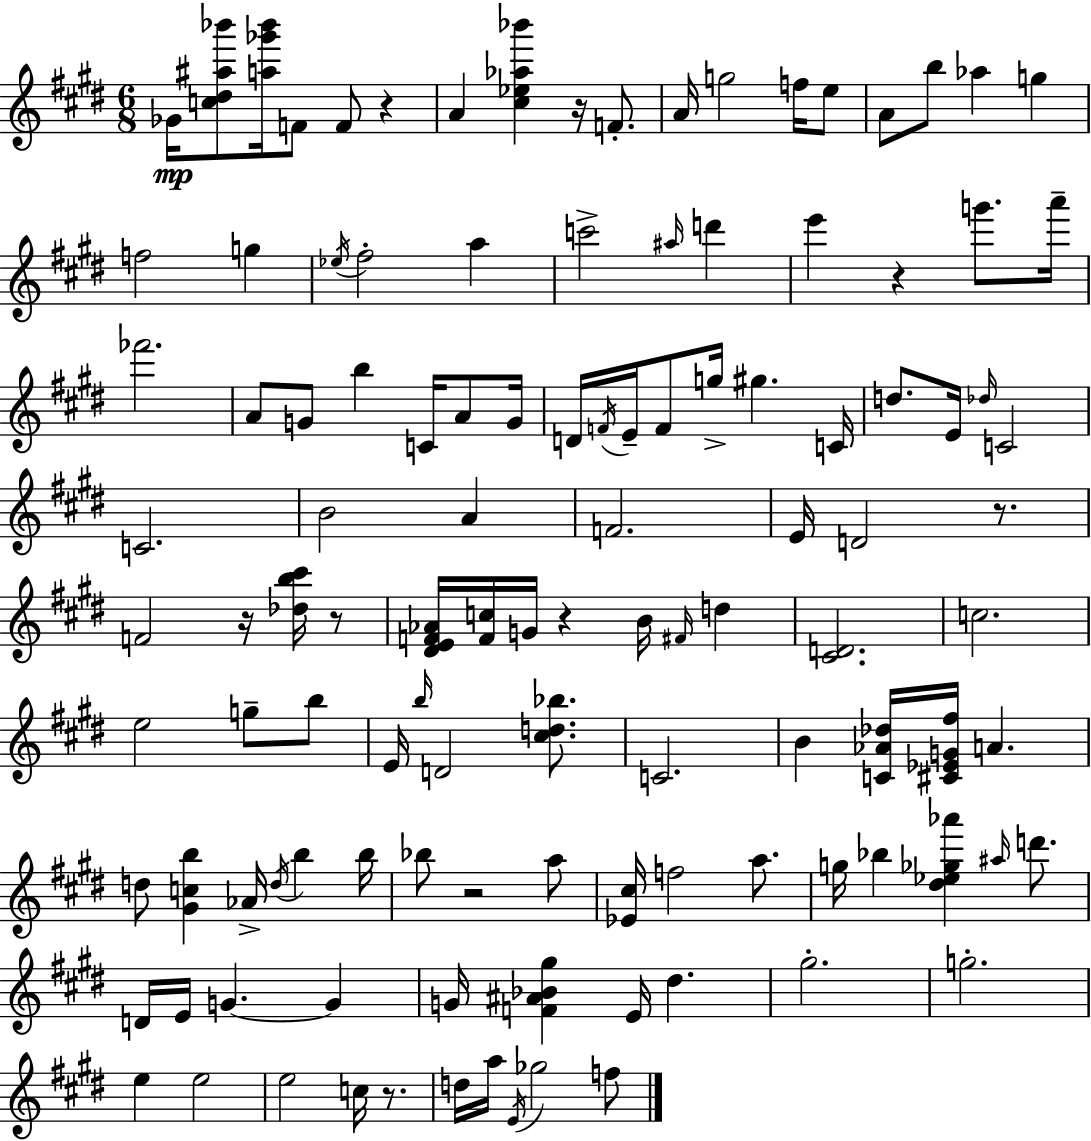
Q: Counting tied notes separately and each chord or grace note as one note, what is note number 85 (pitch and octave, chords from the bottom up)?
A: G5